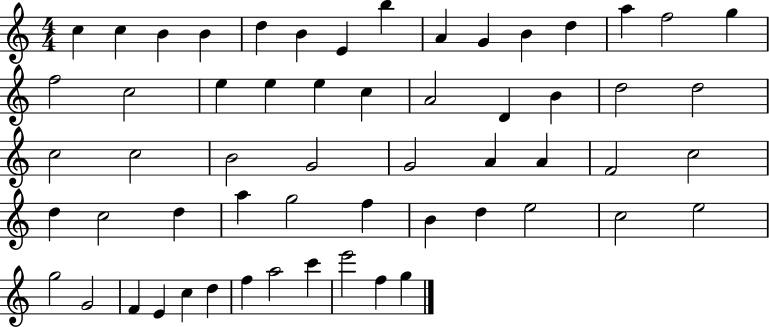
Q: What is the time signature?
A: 4/4